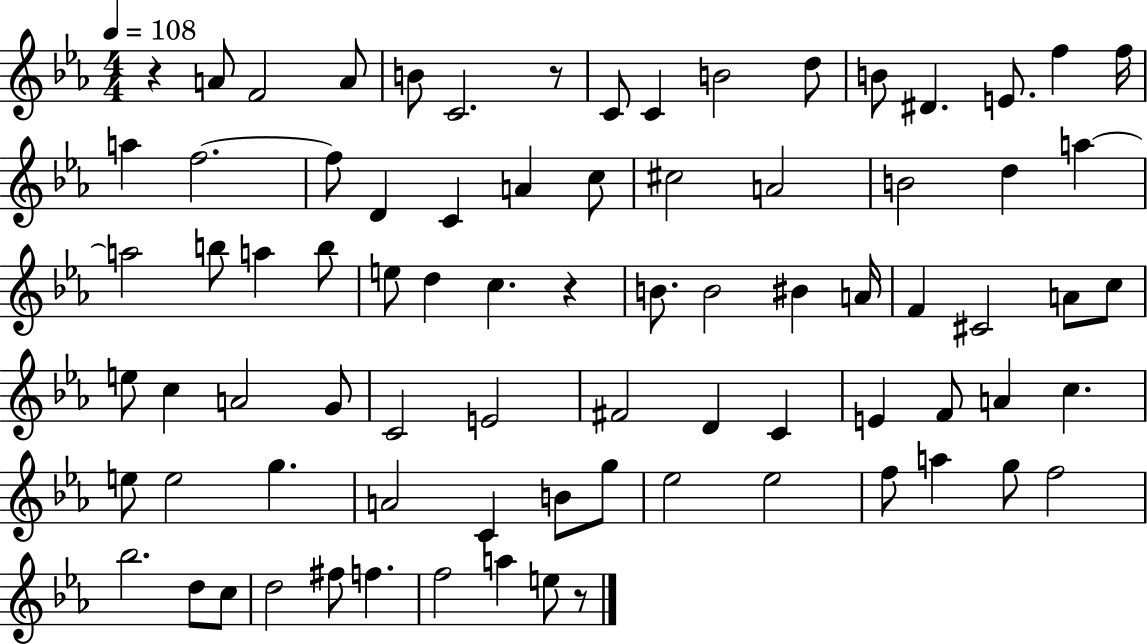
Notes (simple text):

R/q A4/e F4/h A4/e B4/e C4/h. R/e C4/e C4/q B4/h D5/e B4/e D#4/q. E4/e. F5/q F5/s A5/q F5/h. F5/e D4/q C4/q A4/q C5/e C#5/h A4/h B4/h D5/q A5/q A5/h B5/e A5/q B5/e E5/e D5/q C5/q. R/q B4/e. B4/h B#4/q A4/s F4/q C#4/h A4/e C5/e E5/e C5/q A4/h G4/e C4/h E4/h F#4/h D4/q C4/q E4/q F4/e A4/q C5/q. E5/e E5/h G5/q. A4/h C4/q B4/e G5/e Eb5/h Eb5/h F5/e A5/q G5/e F5/h Bb5/h. D5/e C5/e D5/h F#5/e F5/q. F5/h A5/q E5/e R/e